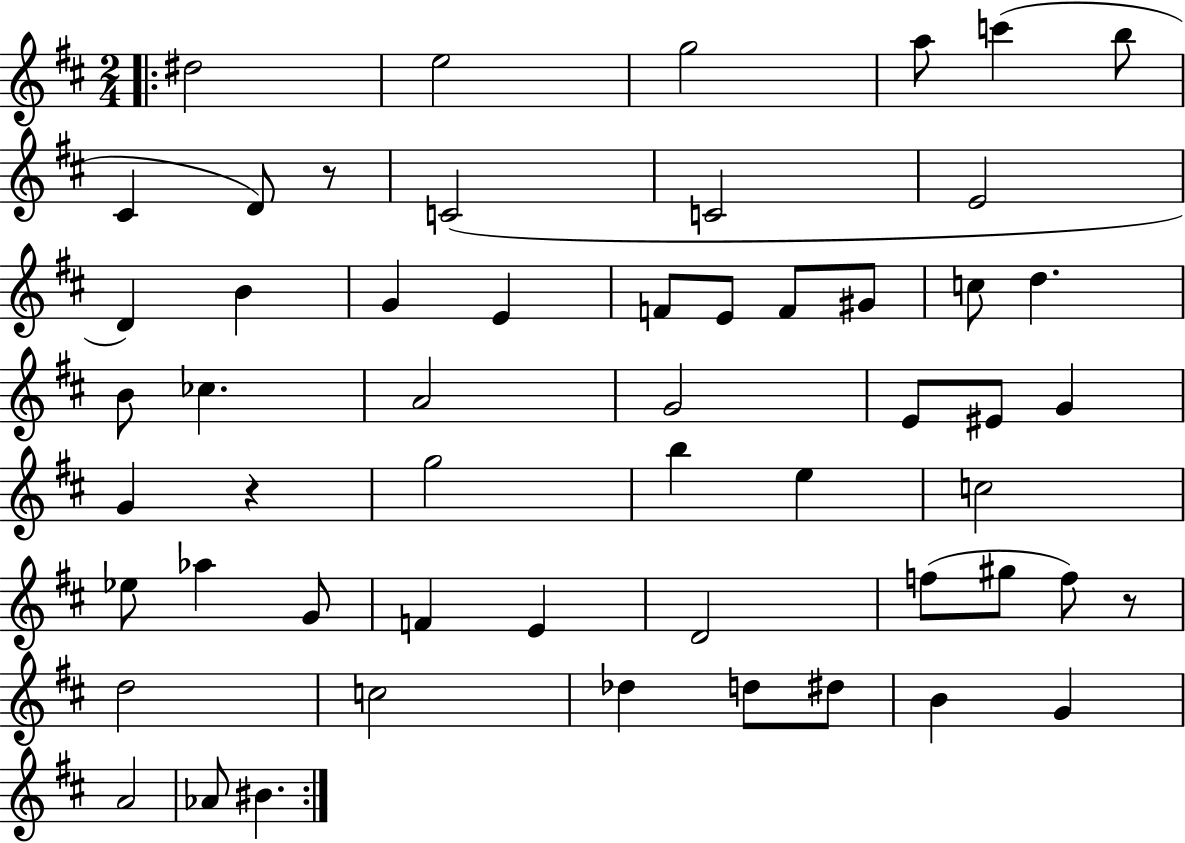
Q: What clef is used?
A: treble